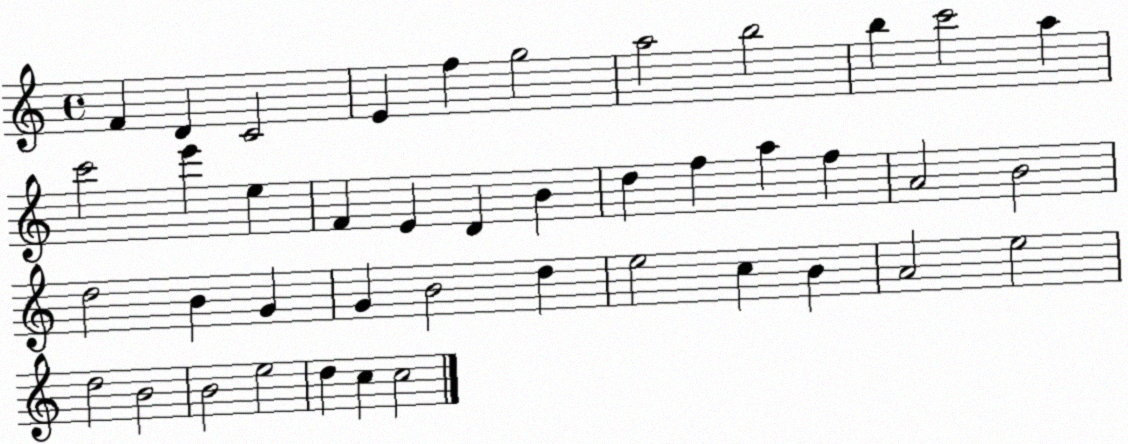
X:1
T:
M:C
L:1/8
K:C
F2 D2 C4 | E2 f2 g4 | a4 b4 | b2 c'4 a2 |
c'4 e'2 e2 | F2 E2 D2 B2 | d2 f2 a2 f2 | A4 B4 |
d4 B2 G2 | G2 B4 d2 | e4 c2 B2 | A4 e4 |
d4 B4 | B4 e4 | d2 c2 c4 |]